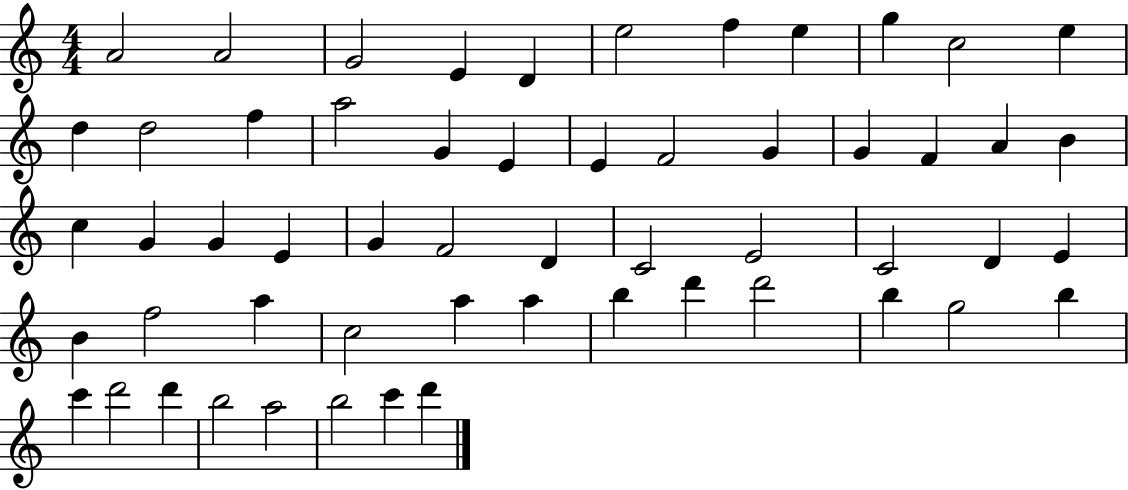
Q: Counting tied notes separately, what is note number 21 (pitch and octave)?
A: G4